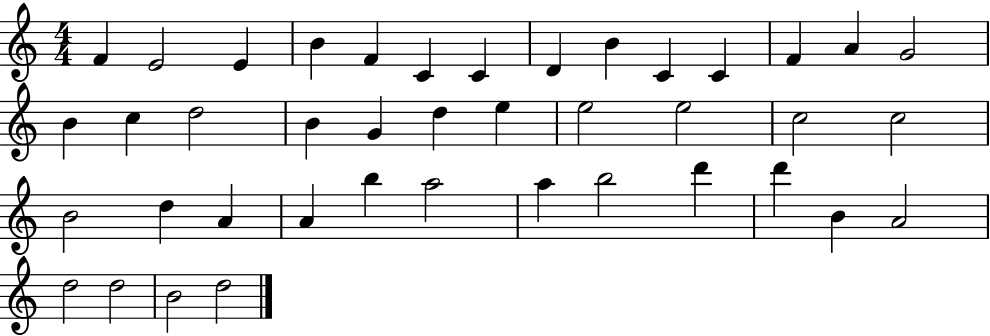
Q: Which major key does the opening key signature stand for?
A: C major